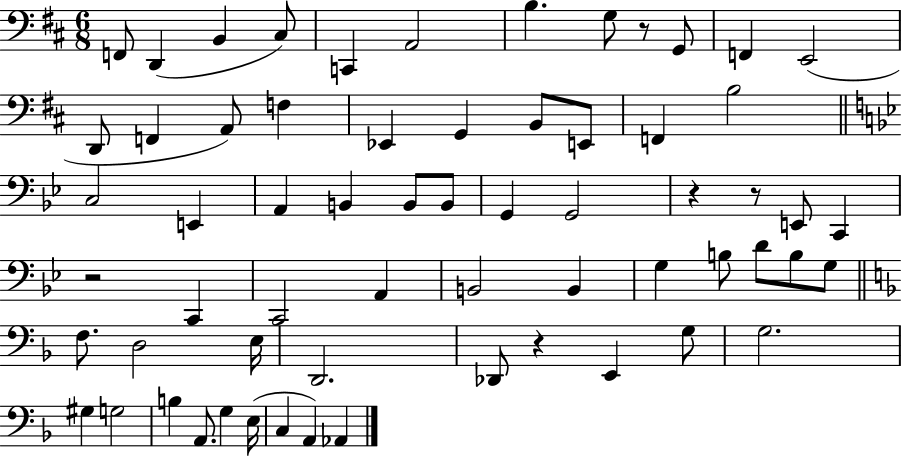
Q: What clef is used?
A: bass